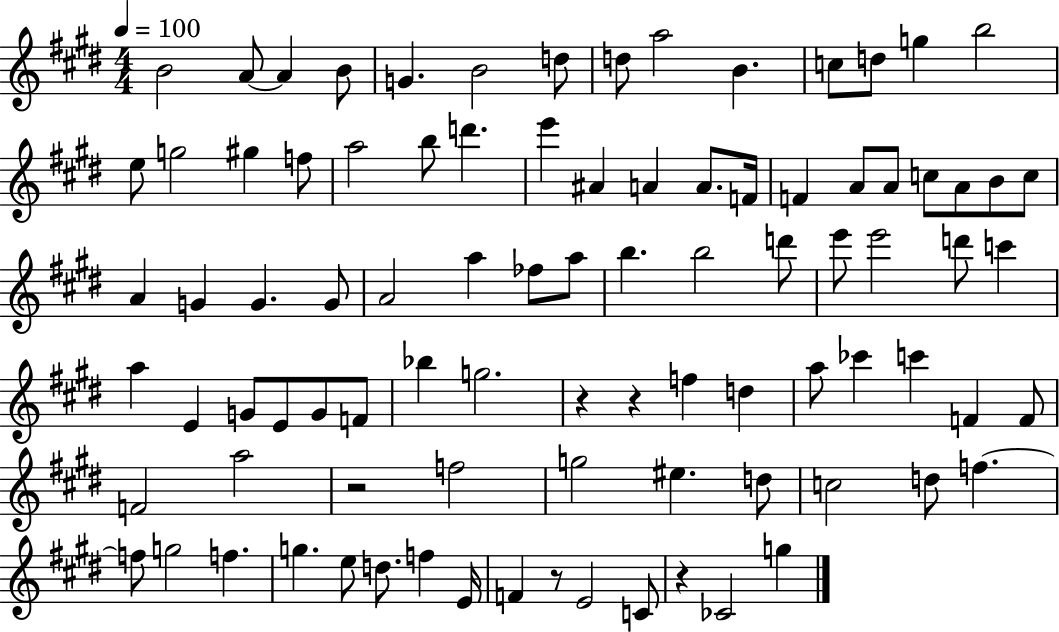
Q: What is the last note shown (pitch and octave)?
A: G5